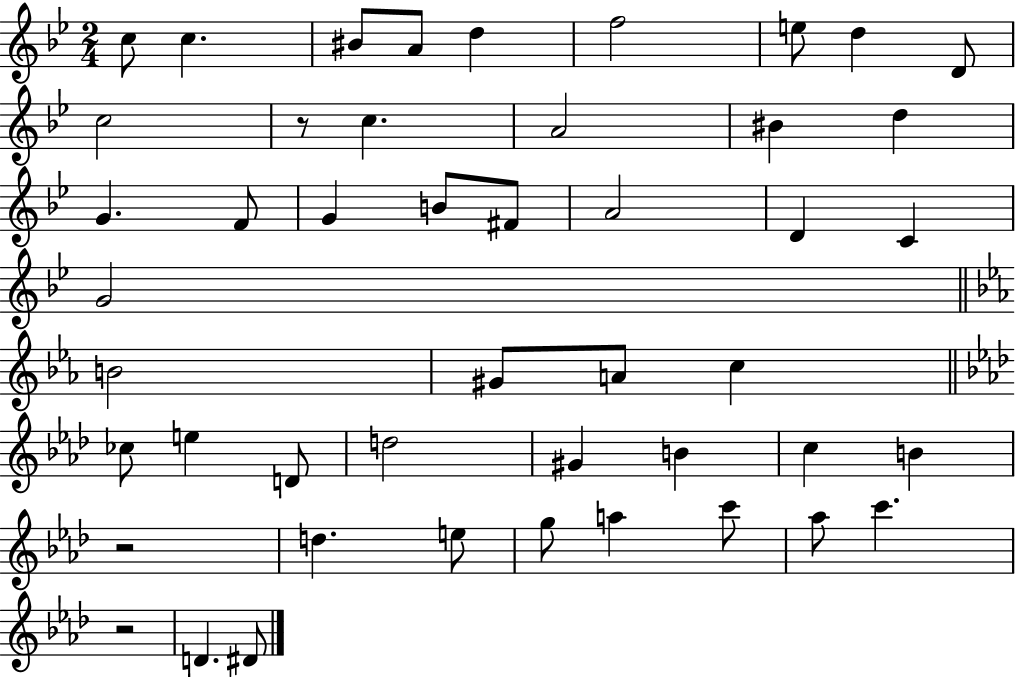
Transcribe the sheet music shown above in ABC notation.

X:1
T:
M:2/4
L:1/8
K:Bb
c c3 | ^B A d2 | f4 | =e d2 D |
c4 | z c3 | A4 | ^B2 d2 |
G3 F | G2 =B ^F | A4 | D2 C2 |
G4 ||
K:Cm
=B4 | ^G =A c2 ||
K:Ab
_c =e2 =D | =d4 | ^G2 =B2 | c2 =B2 |
z4 | =d3 =e | g =a2 c' | a c'3 |
z4 | =D3 ^D |]